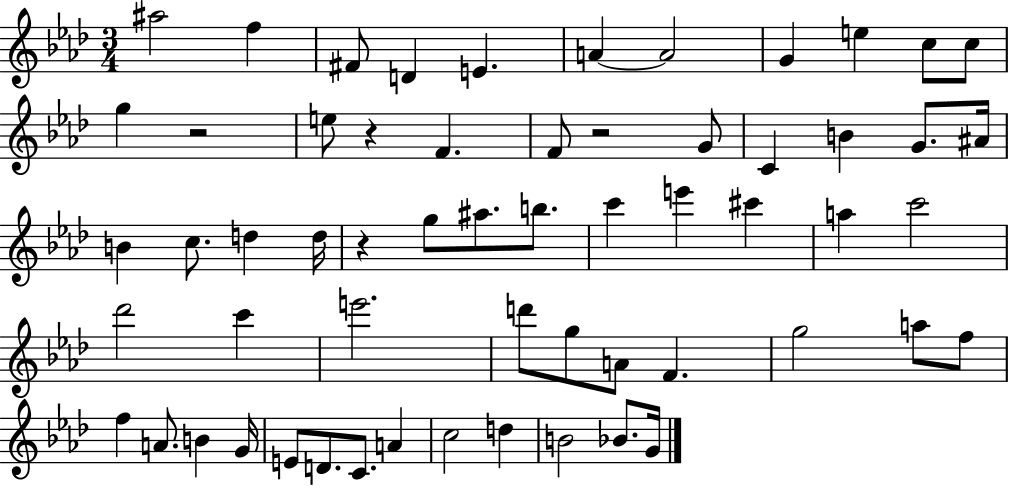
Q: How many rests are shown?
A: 4